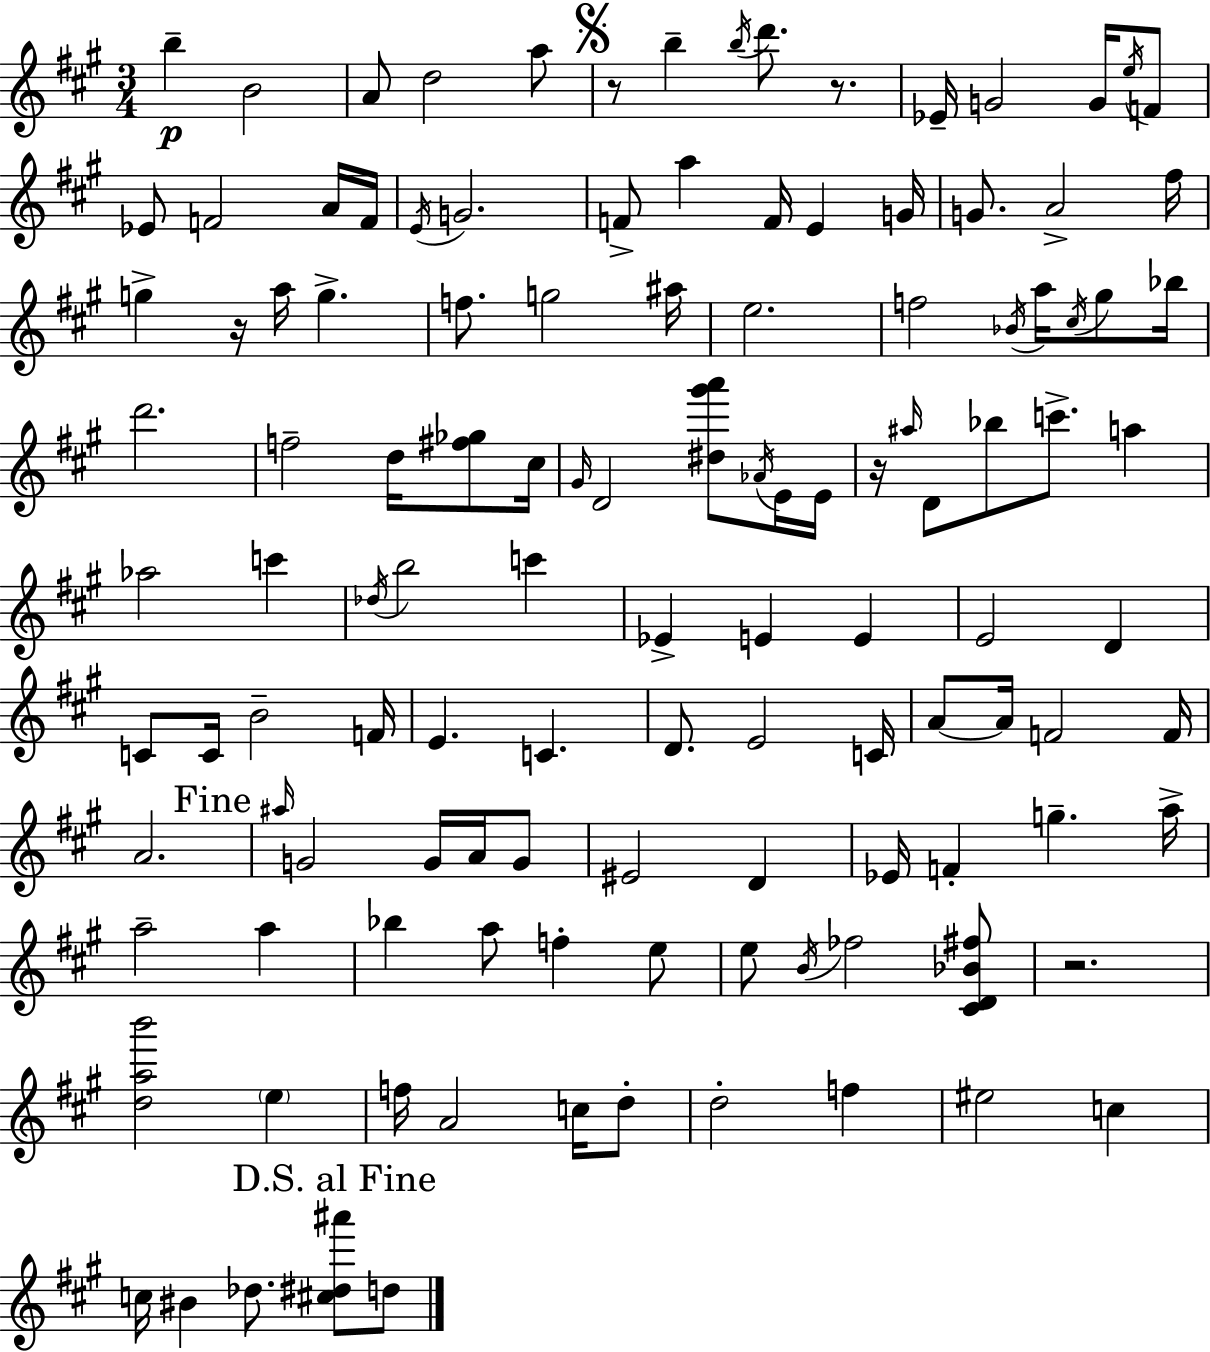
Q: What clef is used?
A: treble